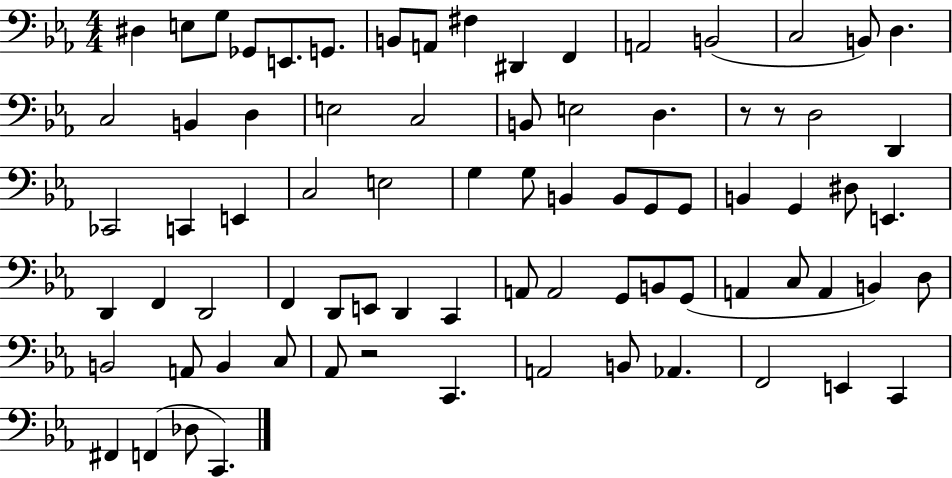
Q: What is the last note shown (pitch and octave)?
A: C2